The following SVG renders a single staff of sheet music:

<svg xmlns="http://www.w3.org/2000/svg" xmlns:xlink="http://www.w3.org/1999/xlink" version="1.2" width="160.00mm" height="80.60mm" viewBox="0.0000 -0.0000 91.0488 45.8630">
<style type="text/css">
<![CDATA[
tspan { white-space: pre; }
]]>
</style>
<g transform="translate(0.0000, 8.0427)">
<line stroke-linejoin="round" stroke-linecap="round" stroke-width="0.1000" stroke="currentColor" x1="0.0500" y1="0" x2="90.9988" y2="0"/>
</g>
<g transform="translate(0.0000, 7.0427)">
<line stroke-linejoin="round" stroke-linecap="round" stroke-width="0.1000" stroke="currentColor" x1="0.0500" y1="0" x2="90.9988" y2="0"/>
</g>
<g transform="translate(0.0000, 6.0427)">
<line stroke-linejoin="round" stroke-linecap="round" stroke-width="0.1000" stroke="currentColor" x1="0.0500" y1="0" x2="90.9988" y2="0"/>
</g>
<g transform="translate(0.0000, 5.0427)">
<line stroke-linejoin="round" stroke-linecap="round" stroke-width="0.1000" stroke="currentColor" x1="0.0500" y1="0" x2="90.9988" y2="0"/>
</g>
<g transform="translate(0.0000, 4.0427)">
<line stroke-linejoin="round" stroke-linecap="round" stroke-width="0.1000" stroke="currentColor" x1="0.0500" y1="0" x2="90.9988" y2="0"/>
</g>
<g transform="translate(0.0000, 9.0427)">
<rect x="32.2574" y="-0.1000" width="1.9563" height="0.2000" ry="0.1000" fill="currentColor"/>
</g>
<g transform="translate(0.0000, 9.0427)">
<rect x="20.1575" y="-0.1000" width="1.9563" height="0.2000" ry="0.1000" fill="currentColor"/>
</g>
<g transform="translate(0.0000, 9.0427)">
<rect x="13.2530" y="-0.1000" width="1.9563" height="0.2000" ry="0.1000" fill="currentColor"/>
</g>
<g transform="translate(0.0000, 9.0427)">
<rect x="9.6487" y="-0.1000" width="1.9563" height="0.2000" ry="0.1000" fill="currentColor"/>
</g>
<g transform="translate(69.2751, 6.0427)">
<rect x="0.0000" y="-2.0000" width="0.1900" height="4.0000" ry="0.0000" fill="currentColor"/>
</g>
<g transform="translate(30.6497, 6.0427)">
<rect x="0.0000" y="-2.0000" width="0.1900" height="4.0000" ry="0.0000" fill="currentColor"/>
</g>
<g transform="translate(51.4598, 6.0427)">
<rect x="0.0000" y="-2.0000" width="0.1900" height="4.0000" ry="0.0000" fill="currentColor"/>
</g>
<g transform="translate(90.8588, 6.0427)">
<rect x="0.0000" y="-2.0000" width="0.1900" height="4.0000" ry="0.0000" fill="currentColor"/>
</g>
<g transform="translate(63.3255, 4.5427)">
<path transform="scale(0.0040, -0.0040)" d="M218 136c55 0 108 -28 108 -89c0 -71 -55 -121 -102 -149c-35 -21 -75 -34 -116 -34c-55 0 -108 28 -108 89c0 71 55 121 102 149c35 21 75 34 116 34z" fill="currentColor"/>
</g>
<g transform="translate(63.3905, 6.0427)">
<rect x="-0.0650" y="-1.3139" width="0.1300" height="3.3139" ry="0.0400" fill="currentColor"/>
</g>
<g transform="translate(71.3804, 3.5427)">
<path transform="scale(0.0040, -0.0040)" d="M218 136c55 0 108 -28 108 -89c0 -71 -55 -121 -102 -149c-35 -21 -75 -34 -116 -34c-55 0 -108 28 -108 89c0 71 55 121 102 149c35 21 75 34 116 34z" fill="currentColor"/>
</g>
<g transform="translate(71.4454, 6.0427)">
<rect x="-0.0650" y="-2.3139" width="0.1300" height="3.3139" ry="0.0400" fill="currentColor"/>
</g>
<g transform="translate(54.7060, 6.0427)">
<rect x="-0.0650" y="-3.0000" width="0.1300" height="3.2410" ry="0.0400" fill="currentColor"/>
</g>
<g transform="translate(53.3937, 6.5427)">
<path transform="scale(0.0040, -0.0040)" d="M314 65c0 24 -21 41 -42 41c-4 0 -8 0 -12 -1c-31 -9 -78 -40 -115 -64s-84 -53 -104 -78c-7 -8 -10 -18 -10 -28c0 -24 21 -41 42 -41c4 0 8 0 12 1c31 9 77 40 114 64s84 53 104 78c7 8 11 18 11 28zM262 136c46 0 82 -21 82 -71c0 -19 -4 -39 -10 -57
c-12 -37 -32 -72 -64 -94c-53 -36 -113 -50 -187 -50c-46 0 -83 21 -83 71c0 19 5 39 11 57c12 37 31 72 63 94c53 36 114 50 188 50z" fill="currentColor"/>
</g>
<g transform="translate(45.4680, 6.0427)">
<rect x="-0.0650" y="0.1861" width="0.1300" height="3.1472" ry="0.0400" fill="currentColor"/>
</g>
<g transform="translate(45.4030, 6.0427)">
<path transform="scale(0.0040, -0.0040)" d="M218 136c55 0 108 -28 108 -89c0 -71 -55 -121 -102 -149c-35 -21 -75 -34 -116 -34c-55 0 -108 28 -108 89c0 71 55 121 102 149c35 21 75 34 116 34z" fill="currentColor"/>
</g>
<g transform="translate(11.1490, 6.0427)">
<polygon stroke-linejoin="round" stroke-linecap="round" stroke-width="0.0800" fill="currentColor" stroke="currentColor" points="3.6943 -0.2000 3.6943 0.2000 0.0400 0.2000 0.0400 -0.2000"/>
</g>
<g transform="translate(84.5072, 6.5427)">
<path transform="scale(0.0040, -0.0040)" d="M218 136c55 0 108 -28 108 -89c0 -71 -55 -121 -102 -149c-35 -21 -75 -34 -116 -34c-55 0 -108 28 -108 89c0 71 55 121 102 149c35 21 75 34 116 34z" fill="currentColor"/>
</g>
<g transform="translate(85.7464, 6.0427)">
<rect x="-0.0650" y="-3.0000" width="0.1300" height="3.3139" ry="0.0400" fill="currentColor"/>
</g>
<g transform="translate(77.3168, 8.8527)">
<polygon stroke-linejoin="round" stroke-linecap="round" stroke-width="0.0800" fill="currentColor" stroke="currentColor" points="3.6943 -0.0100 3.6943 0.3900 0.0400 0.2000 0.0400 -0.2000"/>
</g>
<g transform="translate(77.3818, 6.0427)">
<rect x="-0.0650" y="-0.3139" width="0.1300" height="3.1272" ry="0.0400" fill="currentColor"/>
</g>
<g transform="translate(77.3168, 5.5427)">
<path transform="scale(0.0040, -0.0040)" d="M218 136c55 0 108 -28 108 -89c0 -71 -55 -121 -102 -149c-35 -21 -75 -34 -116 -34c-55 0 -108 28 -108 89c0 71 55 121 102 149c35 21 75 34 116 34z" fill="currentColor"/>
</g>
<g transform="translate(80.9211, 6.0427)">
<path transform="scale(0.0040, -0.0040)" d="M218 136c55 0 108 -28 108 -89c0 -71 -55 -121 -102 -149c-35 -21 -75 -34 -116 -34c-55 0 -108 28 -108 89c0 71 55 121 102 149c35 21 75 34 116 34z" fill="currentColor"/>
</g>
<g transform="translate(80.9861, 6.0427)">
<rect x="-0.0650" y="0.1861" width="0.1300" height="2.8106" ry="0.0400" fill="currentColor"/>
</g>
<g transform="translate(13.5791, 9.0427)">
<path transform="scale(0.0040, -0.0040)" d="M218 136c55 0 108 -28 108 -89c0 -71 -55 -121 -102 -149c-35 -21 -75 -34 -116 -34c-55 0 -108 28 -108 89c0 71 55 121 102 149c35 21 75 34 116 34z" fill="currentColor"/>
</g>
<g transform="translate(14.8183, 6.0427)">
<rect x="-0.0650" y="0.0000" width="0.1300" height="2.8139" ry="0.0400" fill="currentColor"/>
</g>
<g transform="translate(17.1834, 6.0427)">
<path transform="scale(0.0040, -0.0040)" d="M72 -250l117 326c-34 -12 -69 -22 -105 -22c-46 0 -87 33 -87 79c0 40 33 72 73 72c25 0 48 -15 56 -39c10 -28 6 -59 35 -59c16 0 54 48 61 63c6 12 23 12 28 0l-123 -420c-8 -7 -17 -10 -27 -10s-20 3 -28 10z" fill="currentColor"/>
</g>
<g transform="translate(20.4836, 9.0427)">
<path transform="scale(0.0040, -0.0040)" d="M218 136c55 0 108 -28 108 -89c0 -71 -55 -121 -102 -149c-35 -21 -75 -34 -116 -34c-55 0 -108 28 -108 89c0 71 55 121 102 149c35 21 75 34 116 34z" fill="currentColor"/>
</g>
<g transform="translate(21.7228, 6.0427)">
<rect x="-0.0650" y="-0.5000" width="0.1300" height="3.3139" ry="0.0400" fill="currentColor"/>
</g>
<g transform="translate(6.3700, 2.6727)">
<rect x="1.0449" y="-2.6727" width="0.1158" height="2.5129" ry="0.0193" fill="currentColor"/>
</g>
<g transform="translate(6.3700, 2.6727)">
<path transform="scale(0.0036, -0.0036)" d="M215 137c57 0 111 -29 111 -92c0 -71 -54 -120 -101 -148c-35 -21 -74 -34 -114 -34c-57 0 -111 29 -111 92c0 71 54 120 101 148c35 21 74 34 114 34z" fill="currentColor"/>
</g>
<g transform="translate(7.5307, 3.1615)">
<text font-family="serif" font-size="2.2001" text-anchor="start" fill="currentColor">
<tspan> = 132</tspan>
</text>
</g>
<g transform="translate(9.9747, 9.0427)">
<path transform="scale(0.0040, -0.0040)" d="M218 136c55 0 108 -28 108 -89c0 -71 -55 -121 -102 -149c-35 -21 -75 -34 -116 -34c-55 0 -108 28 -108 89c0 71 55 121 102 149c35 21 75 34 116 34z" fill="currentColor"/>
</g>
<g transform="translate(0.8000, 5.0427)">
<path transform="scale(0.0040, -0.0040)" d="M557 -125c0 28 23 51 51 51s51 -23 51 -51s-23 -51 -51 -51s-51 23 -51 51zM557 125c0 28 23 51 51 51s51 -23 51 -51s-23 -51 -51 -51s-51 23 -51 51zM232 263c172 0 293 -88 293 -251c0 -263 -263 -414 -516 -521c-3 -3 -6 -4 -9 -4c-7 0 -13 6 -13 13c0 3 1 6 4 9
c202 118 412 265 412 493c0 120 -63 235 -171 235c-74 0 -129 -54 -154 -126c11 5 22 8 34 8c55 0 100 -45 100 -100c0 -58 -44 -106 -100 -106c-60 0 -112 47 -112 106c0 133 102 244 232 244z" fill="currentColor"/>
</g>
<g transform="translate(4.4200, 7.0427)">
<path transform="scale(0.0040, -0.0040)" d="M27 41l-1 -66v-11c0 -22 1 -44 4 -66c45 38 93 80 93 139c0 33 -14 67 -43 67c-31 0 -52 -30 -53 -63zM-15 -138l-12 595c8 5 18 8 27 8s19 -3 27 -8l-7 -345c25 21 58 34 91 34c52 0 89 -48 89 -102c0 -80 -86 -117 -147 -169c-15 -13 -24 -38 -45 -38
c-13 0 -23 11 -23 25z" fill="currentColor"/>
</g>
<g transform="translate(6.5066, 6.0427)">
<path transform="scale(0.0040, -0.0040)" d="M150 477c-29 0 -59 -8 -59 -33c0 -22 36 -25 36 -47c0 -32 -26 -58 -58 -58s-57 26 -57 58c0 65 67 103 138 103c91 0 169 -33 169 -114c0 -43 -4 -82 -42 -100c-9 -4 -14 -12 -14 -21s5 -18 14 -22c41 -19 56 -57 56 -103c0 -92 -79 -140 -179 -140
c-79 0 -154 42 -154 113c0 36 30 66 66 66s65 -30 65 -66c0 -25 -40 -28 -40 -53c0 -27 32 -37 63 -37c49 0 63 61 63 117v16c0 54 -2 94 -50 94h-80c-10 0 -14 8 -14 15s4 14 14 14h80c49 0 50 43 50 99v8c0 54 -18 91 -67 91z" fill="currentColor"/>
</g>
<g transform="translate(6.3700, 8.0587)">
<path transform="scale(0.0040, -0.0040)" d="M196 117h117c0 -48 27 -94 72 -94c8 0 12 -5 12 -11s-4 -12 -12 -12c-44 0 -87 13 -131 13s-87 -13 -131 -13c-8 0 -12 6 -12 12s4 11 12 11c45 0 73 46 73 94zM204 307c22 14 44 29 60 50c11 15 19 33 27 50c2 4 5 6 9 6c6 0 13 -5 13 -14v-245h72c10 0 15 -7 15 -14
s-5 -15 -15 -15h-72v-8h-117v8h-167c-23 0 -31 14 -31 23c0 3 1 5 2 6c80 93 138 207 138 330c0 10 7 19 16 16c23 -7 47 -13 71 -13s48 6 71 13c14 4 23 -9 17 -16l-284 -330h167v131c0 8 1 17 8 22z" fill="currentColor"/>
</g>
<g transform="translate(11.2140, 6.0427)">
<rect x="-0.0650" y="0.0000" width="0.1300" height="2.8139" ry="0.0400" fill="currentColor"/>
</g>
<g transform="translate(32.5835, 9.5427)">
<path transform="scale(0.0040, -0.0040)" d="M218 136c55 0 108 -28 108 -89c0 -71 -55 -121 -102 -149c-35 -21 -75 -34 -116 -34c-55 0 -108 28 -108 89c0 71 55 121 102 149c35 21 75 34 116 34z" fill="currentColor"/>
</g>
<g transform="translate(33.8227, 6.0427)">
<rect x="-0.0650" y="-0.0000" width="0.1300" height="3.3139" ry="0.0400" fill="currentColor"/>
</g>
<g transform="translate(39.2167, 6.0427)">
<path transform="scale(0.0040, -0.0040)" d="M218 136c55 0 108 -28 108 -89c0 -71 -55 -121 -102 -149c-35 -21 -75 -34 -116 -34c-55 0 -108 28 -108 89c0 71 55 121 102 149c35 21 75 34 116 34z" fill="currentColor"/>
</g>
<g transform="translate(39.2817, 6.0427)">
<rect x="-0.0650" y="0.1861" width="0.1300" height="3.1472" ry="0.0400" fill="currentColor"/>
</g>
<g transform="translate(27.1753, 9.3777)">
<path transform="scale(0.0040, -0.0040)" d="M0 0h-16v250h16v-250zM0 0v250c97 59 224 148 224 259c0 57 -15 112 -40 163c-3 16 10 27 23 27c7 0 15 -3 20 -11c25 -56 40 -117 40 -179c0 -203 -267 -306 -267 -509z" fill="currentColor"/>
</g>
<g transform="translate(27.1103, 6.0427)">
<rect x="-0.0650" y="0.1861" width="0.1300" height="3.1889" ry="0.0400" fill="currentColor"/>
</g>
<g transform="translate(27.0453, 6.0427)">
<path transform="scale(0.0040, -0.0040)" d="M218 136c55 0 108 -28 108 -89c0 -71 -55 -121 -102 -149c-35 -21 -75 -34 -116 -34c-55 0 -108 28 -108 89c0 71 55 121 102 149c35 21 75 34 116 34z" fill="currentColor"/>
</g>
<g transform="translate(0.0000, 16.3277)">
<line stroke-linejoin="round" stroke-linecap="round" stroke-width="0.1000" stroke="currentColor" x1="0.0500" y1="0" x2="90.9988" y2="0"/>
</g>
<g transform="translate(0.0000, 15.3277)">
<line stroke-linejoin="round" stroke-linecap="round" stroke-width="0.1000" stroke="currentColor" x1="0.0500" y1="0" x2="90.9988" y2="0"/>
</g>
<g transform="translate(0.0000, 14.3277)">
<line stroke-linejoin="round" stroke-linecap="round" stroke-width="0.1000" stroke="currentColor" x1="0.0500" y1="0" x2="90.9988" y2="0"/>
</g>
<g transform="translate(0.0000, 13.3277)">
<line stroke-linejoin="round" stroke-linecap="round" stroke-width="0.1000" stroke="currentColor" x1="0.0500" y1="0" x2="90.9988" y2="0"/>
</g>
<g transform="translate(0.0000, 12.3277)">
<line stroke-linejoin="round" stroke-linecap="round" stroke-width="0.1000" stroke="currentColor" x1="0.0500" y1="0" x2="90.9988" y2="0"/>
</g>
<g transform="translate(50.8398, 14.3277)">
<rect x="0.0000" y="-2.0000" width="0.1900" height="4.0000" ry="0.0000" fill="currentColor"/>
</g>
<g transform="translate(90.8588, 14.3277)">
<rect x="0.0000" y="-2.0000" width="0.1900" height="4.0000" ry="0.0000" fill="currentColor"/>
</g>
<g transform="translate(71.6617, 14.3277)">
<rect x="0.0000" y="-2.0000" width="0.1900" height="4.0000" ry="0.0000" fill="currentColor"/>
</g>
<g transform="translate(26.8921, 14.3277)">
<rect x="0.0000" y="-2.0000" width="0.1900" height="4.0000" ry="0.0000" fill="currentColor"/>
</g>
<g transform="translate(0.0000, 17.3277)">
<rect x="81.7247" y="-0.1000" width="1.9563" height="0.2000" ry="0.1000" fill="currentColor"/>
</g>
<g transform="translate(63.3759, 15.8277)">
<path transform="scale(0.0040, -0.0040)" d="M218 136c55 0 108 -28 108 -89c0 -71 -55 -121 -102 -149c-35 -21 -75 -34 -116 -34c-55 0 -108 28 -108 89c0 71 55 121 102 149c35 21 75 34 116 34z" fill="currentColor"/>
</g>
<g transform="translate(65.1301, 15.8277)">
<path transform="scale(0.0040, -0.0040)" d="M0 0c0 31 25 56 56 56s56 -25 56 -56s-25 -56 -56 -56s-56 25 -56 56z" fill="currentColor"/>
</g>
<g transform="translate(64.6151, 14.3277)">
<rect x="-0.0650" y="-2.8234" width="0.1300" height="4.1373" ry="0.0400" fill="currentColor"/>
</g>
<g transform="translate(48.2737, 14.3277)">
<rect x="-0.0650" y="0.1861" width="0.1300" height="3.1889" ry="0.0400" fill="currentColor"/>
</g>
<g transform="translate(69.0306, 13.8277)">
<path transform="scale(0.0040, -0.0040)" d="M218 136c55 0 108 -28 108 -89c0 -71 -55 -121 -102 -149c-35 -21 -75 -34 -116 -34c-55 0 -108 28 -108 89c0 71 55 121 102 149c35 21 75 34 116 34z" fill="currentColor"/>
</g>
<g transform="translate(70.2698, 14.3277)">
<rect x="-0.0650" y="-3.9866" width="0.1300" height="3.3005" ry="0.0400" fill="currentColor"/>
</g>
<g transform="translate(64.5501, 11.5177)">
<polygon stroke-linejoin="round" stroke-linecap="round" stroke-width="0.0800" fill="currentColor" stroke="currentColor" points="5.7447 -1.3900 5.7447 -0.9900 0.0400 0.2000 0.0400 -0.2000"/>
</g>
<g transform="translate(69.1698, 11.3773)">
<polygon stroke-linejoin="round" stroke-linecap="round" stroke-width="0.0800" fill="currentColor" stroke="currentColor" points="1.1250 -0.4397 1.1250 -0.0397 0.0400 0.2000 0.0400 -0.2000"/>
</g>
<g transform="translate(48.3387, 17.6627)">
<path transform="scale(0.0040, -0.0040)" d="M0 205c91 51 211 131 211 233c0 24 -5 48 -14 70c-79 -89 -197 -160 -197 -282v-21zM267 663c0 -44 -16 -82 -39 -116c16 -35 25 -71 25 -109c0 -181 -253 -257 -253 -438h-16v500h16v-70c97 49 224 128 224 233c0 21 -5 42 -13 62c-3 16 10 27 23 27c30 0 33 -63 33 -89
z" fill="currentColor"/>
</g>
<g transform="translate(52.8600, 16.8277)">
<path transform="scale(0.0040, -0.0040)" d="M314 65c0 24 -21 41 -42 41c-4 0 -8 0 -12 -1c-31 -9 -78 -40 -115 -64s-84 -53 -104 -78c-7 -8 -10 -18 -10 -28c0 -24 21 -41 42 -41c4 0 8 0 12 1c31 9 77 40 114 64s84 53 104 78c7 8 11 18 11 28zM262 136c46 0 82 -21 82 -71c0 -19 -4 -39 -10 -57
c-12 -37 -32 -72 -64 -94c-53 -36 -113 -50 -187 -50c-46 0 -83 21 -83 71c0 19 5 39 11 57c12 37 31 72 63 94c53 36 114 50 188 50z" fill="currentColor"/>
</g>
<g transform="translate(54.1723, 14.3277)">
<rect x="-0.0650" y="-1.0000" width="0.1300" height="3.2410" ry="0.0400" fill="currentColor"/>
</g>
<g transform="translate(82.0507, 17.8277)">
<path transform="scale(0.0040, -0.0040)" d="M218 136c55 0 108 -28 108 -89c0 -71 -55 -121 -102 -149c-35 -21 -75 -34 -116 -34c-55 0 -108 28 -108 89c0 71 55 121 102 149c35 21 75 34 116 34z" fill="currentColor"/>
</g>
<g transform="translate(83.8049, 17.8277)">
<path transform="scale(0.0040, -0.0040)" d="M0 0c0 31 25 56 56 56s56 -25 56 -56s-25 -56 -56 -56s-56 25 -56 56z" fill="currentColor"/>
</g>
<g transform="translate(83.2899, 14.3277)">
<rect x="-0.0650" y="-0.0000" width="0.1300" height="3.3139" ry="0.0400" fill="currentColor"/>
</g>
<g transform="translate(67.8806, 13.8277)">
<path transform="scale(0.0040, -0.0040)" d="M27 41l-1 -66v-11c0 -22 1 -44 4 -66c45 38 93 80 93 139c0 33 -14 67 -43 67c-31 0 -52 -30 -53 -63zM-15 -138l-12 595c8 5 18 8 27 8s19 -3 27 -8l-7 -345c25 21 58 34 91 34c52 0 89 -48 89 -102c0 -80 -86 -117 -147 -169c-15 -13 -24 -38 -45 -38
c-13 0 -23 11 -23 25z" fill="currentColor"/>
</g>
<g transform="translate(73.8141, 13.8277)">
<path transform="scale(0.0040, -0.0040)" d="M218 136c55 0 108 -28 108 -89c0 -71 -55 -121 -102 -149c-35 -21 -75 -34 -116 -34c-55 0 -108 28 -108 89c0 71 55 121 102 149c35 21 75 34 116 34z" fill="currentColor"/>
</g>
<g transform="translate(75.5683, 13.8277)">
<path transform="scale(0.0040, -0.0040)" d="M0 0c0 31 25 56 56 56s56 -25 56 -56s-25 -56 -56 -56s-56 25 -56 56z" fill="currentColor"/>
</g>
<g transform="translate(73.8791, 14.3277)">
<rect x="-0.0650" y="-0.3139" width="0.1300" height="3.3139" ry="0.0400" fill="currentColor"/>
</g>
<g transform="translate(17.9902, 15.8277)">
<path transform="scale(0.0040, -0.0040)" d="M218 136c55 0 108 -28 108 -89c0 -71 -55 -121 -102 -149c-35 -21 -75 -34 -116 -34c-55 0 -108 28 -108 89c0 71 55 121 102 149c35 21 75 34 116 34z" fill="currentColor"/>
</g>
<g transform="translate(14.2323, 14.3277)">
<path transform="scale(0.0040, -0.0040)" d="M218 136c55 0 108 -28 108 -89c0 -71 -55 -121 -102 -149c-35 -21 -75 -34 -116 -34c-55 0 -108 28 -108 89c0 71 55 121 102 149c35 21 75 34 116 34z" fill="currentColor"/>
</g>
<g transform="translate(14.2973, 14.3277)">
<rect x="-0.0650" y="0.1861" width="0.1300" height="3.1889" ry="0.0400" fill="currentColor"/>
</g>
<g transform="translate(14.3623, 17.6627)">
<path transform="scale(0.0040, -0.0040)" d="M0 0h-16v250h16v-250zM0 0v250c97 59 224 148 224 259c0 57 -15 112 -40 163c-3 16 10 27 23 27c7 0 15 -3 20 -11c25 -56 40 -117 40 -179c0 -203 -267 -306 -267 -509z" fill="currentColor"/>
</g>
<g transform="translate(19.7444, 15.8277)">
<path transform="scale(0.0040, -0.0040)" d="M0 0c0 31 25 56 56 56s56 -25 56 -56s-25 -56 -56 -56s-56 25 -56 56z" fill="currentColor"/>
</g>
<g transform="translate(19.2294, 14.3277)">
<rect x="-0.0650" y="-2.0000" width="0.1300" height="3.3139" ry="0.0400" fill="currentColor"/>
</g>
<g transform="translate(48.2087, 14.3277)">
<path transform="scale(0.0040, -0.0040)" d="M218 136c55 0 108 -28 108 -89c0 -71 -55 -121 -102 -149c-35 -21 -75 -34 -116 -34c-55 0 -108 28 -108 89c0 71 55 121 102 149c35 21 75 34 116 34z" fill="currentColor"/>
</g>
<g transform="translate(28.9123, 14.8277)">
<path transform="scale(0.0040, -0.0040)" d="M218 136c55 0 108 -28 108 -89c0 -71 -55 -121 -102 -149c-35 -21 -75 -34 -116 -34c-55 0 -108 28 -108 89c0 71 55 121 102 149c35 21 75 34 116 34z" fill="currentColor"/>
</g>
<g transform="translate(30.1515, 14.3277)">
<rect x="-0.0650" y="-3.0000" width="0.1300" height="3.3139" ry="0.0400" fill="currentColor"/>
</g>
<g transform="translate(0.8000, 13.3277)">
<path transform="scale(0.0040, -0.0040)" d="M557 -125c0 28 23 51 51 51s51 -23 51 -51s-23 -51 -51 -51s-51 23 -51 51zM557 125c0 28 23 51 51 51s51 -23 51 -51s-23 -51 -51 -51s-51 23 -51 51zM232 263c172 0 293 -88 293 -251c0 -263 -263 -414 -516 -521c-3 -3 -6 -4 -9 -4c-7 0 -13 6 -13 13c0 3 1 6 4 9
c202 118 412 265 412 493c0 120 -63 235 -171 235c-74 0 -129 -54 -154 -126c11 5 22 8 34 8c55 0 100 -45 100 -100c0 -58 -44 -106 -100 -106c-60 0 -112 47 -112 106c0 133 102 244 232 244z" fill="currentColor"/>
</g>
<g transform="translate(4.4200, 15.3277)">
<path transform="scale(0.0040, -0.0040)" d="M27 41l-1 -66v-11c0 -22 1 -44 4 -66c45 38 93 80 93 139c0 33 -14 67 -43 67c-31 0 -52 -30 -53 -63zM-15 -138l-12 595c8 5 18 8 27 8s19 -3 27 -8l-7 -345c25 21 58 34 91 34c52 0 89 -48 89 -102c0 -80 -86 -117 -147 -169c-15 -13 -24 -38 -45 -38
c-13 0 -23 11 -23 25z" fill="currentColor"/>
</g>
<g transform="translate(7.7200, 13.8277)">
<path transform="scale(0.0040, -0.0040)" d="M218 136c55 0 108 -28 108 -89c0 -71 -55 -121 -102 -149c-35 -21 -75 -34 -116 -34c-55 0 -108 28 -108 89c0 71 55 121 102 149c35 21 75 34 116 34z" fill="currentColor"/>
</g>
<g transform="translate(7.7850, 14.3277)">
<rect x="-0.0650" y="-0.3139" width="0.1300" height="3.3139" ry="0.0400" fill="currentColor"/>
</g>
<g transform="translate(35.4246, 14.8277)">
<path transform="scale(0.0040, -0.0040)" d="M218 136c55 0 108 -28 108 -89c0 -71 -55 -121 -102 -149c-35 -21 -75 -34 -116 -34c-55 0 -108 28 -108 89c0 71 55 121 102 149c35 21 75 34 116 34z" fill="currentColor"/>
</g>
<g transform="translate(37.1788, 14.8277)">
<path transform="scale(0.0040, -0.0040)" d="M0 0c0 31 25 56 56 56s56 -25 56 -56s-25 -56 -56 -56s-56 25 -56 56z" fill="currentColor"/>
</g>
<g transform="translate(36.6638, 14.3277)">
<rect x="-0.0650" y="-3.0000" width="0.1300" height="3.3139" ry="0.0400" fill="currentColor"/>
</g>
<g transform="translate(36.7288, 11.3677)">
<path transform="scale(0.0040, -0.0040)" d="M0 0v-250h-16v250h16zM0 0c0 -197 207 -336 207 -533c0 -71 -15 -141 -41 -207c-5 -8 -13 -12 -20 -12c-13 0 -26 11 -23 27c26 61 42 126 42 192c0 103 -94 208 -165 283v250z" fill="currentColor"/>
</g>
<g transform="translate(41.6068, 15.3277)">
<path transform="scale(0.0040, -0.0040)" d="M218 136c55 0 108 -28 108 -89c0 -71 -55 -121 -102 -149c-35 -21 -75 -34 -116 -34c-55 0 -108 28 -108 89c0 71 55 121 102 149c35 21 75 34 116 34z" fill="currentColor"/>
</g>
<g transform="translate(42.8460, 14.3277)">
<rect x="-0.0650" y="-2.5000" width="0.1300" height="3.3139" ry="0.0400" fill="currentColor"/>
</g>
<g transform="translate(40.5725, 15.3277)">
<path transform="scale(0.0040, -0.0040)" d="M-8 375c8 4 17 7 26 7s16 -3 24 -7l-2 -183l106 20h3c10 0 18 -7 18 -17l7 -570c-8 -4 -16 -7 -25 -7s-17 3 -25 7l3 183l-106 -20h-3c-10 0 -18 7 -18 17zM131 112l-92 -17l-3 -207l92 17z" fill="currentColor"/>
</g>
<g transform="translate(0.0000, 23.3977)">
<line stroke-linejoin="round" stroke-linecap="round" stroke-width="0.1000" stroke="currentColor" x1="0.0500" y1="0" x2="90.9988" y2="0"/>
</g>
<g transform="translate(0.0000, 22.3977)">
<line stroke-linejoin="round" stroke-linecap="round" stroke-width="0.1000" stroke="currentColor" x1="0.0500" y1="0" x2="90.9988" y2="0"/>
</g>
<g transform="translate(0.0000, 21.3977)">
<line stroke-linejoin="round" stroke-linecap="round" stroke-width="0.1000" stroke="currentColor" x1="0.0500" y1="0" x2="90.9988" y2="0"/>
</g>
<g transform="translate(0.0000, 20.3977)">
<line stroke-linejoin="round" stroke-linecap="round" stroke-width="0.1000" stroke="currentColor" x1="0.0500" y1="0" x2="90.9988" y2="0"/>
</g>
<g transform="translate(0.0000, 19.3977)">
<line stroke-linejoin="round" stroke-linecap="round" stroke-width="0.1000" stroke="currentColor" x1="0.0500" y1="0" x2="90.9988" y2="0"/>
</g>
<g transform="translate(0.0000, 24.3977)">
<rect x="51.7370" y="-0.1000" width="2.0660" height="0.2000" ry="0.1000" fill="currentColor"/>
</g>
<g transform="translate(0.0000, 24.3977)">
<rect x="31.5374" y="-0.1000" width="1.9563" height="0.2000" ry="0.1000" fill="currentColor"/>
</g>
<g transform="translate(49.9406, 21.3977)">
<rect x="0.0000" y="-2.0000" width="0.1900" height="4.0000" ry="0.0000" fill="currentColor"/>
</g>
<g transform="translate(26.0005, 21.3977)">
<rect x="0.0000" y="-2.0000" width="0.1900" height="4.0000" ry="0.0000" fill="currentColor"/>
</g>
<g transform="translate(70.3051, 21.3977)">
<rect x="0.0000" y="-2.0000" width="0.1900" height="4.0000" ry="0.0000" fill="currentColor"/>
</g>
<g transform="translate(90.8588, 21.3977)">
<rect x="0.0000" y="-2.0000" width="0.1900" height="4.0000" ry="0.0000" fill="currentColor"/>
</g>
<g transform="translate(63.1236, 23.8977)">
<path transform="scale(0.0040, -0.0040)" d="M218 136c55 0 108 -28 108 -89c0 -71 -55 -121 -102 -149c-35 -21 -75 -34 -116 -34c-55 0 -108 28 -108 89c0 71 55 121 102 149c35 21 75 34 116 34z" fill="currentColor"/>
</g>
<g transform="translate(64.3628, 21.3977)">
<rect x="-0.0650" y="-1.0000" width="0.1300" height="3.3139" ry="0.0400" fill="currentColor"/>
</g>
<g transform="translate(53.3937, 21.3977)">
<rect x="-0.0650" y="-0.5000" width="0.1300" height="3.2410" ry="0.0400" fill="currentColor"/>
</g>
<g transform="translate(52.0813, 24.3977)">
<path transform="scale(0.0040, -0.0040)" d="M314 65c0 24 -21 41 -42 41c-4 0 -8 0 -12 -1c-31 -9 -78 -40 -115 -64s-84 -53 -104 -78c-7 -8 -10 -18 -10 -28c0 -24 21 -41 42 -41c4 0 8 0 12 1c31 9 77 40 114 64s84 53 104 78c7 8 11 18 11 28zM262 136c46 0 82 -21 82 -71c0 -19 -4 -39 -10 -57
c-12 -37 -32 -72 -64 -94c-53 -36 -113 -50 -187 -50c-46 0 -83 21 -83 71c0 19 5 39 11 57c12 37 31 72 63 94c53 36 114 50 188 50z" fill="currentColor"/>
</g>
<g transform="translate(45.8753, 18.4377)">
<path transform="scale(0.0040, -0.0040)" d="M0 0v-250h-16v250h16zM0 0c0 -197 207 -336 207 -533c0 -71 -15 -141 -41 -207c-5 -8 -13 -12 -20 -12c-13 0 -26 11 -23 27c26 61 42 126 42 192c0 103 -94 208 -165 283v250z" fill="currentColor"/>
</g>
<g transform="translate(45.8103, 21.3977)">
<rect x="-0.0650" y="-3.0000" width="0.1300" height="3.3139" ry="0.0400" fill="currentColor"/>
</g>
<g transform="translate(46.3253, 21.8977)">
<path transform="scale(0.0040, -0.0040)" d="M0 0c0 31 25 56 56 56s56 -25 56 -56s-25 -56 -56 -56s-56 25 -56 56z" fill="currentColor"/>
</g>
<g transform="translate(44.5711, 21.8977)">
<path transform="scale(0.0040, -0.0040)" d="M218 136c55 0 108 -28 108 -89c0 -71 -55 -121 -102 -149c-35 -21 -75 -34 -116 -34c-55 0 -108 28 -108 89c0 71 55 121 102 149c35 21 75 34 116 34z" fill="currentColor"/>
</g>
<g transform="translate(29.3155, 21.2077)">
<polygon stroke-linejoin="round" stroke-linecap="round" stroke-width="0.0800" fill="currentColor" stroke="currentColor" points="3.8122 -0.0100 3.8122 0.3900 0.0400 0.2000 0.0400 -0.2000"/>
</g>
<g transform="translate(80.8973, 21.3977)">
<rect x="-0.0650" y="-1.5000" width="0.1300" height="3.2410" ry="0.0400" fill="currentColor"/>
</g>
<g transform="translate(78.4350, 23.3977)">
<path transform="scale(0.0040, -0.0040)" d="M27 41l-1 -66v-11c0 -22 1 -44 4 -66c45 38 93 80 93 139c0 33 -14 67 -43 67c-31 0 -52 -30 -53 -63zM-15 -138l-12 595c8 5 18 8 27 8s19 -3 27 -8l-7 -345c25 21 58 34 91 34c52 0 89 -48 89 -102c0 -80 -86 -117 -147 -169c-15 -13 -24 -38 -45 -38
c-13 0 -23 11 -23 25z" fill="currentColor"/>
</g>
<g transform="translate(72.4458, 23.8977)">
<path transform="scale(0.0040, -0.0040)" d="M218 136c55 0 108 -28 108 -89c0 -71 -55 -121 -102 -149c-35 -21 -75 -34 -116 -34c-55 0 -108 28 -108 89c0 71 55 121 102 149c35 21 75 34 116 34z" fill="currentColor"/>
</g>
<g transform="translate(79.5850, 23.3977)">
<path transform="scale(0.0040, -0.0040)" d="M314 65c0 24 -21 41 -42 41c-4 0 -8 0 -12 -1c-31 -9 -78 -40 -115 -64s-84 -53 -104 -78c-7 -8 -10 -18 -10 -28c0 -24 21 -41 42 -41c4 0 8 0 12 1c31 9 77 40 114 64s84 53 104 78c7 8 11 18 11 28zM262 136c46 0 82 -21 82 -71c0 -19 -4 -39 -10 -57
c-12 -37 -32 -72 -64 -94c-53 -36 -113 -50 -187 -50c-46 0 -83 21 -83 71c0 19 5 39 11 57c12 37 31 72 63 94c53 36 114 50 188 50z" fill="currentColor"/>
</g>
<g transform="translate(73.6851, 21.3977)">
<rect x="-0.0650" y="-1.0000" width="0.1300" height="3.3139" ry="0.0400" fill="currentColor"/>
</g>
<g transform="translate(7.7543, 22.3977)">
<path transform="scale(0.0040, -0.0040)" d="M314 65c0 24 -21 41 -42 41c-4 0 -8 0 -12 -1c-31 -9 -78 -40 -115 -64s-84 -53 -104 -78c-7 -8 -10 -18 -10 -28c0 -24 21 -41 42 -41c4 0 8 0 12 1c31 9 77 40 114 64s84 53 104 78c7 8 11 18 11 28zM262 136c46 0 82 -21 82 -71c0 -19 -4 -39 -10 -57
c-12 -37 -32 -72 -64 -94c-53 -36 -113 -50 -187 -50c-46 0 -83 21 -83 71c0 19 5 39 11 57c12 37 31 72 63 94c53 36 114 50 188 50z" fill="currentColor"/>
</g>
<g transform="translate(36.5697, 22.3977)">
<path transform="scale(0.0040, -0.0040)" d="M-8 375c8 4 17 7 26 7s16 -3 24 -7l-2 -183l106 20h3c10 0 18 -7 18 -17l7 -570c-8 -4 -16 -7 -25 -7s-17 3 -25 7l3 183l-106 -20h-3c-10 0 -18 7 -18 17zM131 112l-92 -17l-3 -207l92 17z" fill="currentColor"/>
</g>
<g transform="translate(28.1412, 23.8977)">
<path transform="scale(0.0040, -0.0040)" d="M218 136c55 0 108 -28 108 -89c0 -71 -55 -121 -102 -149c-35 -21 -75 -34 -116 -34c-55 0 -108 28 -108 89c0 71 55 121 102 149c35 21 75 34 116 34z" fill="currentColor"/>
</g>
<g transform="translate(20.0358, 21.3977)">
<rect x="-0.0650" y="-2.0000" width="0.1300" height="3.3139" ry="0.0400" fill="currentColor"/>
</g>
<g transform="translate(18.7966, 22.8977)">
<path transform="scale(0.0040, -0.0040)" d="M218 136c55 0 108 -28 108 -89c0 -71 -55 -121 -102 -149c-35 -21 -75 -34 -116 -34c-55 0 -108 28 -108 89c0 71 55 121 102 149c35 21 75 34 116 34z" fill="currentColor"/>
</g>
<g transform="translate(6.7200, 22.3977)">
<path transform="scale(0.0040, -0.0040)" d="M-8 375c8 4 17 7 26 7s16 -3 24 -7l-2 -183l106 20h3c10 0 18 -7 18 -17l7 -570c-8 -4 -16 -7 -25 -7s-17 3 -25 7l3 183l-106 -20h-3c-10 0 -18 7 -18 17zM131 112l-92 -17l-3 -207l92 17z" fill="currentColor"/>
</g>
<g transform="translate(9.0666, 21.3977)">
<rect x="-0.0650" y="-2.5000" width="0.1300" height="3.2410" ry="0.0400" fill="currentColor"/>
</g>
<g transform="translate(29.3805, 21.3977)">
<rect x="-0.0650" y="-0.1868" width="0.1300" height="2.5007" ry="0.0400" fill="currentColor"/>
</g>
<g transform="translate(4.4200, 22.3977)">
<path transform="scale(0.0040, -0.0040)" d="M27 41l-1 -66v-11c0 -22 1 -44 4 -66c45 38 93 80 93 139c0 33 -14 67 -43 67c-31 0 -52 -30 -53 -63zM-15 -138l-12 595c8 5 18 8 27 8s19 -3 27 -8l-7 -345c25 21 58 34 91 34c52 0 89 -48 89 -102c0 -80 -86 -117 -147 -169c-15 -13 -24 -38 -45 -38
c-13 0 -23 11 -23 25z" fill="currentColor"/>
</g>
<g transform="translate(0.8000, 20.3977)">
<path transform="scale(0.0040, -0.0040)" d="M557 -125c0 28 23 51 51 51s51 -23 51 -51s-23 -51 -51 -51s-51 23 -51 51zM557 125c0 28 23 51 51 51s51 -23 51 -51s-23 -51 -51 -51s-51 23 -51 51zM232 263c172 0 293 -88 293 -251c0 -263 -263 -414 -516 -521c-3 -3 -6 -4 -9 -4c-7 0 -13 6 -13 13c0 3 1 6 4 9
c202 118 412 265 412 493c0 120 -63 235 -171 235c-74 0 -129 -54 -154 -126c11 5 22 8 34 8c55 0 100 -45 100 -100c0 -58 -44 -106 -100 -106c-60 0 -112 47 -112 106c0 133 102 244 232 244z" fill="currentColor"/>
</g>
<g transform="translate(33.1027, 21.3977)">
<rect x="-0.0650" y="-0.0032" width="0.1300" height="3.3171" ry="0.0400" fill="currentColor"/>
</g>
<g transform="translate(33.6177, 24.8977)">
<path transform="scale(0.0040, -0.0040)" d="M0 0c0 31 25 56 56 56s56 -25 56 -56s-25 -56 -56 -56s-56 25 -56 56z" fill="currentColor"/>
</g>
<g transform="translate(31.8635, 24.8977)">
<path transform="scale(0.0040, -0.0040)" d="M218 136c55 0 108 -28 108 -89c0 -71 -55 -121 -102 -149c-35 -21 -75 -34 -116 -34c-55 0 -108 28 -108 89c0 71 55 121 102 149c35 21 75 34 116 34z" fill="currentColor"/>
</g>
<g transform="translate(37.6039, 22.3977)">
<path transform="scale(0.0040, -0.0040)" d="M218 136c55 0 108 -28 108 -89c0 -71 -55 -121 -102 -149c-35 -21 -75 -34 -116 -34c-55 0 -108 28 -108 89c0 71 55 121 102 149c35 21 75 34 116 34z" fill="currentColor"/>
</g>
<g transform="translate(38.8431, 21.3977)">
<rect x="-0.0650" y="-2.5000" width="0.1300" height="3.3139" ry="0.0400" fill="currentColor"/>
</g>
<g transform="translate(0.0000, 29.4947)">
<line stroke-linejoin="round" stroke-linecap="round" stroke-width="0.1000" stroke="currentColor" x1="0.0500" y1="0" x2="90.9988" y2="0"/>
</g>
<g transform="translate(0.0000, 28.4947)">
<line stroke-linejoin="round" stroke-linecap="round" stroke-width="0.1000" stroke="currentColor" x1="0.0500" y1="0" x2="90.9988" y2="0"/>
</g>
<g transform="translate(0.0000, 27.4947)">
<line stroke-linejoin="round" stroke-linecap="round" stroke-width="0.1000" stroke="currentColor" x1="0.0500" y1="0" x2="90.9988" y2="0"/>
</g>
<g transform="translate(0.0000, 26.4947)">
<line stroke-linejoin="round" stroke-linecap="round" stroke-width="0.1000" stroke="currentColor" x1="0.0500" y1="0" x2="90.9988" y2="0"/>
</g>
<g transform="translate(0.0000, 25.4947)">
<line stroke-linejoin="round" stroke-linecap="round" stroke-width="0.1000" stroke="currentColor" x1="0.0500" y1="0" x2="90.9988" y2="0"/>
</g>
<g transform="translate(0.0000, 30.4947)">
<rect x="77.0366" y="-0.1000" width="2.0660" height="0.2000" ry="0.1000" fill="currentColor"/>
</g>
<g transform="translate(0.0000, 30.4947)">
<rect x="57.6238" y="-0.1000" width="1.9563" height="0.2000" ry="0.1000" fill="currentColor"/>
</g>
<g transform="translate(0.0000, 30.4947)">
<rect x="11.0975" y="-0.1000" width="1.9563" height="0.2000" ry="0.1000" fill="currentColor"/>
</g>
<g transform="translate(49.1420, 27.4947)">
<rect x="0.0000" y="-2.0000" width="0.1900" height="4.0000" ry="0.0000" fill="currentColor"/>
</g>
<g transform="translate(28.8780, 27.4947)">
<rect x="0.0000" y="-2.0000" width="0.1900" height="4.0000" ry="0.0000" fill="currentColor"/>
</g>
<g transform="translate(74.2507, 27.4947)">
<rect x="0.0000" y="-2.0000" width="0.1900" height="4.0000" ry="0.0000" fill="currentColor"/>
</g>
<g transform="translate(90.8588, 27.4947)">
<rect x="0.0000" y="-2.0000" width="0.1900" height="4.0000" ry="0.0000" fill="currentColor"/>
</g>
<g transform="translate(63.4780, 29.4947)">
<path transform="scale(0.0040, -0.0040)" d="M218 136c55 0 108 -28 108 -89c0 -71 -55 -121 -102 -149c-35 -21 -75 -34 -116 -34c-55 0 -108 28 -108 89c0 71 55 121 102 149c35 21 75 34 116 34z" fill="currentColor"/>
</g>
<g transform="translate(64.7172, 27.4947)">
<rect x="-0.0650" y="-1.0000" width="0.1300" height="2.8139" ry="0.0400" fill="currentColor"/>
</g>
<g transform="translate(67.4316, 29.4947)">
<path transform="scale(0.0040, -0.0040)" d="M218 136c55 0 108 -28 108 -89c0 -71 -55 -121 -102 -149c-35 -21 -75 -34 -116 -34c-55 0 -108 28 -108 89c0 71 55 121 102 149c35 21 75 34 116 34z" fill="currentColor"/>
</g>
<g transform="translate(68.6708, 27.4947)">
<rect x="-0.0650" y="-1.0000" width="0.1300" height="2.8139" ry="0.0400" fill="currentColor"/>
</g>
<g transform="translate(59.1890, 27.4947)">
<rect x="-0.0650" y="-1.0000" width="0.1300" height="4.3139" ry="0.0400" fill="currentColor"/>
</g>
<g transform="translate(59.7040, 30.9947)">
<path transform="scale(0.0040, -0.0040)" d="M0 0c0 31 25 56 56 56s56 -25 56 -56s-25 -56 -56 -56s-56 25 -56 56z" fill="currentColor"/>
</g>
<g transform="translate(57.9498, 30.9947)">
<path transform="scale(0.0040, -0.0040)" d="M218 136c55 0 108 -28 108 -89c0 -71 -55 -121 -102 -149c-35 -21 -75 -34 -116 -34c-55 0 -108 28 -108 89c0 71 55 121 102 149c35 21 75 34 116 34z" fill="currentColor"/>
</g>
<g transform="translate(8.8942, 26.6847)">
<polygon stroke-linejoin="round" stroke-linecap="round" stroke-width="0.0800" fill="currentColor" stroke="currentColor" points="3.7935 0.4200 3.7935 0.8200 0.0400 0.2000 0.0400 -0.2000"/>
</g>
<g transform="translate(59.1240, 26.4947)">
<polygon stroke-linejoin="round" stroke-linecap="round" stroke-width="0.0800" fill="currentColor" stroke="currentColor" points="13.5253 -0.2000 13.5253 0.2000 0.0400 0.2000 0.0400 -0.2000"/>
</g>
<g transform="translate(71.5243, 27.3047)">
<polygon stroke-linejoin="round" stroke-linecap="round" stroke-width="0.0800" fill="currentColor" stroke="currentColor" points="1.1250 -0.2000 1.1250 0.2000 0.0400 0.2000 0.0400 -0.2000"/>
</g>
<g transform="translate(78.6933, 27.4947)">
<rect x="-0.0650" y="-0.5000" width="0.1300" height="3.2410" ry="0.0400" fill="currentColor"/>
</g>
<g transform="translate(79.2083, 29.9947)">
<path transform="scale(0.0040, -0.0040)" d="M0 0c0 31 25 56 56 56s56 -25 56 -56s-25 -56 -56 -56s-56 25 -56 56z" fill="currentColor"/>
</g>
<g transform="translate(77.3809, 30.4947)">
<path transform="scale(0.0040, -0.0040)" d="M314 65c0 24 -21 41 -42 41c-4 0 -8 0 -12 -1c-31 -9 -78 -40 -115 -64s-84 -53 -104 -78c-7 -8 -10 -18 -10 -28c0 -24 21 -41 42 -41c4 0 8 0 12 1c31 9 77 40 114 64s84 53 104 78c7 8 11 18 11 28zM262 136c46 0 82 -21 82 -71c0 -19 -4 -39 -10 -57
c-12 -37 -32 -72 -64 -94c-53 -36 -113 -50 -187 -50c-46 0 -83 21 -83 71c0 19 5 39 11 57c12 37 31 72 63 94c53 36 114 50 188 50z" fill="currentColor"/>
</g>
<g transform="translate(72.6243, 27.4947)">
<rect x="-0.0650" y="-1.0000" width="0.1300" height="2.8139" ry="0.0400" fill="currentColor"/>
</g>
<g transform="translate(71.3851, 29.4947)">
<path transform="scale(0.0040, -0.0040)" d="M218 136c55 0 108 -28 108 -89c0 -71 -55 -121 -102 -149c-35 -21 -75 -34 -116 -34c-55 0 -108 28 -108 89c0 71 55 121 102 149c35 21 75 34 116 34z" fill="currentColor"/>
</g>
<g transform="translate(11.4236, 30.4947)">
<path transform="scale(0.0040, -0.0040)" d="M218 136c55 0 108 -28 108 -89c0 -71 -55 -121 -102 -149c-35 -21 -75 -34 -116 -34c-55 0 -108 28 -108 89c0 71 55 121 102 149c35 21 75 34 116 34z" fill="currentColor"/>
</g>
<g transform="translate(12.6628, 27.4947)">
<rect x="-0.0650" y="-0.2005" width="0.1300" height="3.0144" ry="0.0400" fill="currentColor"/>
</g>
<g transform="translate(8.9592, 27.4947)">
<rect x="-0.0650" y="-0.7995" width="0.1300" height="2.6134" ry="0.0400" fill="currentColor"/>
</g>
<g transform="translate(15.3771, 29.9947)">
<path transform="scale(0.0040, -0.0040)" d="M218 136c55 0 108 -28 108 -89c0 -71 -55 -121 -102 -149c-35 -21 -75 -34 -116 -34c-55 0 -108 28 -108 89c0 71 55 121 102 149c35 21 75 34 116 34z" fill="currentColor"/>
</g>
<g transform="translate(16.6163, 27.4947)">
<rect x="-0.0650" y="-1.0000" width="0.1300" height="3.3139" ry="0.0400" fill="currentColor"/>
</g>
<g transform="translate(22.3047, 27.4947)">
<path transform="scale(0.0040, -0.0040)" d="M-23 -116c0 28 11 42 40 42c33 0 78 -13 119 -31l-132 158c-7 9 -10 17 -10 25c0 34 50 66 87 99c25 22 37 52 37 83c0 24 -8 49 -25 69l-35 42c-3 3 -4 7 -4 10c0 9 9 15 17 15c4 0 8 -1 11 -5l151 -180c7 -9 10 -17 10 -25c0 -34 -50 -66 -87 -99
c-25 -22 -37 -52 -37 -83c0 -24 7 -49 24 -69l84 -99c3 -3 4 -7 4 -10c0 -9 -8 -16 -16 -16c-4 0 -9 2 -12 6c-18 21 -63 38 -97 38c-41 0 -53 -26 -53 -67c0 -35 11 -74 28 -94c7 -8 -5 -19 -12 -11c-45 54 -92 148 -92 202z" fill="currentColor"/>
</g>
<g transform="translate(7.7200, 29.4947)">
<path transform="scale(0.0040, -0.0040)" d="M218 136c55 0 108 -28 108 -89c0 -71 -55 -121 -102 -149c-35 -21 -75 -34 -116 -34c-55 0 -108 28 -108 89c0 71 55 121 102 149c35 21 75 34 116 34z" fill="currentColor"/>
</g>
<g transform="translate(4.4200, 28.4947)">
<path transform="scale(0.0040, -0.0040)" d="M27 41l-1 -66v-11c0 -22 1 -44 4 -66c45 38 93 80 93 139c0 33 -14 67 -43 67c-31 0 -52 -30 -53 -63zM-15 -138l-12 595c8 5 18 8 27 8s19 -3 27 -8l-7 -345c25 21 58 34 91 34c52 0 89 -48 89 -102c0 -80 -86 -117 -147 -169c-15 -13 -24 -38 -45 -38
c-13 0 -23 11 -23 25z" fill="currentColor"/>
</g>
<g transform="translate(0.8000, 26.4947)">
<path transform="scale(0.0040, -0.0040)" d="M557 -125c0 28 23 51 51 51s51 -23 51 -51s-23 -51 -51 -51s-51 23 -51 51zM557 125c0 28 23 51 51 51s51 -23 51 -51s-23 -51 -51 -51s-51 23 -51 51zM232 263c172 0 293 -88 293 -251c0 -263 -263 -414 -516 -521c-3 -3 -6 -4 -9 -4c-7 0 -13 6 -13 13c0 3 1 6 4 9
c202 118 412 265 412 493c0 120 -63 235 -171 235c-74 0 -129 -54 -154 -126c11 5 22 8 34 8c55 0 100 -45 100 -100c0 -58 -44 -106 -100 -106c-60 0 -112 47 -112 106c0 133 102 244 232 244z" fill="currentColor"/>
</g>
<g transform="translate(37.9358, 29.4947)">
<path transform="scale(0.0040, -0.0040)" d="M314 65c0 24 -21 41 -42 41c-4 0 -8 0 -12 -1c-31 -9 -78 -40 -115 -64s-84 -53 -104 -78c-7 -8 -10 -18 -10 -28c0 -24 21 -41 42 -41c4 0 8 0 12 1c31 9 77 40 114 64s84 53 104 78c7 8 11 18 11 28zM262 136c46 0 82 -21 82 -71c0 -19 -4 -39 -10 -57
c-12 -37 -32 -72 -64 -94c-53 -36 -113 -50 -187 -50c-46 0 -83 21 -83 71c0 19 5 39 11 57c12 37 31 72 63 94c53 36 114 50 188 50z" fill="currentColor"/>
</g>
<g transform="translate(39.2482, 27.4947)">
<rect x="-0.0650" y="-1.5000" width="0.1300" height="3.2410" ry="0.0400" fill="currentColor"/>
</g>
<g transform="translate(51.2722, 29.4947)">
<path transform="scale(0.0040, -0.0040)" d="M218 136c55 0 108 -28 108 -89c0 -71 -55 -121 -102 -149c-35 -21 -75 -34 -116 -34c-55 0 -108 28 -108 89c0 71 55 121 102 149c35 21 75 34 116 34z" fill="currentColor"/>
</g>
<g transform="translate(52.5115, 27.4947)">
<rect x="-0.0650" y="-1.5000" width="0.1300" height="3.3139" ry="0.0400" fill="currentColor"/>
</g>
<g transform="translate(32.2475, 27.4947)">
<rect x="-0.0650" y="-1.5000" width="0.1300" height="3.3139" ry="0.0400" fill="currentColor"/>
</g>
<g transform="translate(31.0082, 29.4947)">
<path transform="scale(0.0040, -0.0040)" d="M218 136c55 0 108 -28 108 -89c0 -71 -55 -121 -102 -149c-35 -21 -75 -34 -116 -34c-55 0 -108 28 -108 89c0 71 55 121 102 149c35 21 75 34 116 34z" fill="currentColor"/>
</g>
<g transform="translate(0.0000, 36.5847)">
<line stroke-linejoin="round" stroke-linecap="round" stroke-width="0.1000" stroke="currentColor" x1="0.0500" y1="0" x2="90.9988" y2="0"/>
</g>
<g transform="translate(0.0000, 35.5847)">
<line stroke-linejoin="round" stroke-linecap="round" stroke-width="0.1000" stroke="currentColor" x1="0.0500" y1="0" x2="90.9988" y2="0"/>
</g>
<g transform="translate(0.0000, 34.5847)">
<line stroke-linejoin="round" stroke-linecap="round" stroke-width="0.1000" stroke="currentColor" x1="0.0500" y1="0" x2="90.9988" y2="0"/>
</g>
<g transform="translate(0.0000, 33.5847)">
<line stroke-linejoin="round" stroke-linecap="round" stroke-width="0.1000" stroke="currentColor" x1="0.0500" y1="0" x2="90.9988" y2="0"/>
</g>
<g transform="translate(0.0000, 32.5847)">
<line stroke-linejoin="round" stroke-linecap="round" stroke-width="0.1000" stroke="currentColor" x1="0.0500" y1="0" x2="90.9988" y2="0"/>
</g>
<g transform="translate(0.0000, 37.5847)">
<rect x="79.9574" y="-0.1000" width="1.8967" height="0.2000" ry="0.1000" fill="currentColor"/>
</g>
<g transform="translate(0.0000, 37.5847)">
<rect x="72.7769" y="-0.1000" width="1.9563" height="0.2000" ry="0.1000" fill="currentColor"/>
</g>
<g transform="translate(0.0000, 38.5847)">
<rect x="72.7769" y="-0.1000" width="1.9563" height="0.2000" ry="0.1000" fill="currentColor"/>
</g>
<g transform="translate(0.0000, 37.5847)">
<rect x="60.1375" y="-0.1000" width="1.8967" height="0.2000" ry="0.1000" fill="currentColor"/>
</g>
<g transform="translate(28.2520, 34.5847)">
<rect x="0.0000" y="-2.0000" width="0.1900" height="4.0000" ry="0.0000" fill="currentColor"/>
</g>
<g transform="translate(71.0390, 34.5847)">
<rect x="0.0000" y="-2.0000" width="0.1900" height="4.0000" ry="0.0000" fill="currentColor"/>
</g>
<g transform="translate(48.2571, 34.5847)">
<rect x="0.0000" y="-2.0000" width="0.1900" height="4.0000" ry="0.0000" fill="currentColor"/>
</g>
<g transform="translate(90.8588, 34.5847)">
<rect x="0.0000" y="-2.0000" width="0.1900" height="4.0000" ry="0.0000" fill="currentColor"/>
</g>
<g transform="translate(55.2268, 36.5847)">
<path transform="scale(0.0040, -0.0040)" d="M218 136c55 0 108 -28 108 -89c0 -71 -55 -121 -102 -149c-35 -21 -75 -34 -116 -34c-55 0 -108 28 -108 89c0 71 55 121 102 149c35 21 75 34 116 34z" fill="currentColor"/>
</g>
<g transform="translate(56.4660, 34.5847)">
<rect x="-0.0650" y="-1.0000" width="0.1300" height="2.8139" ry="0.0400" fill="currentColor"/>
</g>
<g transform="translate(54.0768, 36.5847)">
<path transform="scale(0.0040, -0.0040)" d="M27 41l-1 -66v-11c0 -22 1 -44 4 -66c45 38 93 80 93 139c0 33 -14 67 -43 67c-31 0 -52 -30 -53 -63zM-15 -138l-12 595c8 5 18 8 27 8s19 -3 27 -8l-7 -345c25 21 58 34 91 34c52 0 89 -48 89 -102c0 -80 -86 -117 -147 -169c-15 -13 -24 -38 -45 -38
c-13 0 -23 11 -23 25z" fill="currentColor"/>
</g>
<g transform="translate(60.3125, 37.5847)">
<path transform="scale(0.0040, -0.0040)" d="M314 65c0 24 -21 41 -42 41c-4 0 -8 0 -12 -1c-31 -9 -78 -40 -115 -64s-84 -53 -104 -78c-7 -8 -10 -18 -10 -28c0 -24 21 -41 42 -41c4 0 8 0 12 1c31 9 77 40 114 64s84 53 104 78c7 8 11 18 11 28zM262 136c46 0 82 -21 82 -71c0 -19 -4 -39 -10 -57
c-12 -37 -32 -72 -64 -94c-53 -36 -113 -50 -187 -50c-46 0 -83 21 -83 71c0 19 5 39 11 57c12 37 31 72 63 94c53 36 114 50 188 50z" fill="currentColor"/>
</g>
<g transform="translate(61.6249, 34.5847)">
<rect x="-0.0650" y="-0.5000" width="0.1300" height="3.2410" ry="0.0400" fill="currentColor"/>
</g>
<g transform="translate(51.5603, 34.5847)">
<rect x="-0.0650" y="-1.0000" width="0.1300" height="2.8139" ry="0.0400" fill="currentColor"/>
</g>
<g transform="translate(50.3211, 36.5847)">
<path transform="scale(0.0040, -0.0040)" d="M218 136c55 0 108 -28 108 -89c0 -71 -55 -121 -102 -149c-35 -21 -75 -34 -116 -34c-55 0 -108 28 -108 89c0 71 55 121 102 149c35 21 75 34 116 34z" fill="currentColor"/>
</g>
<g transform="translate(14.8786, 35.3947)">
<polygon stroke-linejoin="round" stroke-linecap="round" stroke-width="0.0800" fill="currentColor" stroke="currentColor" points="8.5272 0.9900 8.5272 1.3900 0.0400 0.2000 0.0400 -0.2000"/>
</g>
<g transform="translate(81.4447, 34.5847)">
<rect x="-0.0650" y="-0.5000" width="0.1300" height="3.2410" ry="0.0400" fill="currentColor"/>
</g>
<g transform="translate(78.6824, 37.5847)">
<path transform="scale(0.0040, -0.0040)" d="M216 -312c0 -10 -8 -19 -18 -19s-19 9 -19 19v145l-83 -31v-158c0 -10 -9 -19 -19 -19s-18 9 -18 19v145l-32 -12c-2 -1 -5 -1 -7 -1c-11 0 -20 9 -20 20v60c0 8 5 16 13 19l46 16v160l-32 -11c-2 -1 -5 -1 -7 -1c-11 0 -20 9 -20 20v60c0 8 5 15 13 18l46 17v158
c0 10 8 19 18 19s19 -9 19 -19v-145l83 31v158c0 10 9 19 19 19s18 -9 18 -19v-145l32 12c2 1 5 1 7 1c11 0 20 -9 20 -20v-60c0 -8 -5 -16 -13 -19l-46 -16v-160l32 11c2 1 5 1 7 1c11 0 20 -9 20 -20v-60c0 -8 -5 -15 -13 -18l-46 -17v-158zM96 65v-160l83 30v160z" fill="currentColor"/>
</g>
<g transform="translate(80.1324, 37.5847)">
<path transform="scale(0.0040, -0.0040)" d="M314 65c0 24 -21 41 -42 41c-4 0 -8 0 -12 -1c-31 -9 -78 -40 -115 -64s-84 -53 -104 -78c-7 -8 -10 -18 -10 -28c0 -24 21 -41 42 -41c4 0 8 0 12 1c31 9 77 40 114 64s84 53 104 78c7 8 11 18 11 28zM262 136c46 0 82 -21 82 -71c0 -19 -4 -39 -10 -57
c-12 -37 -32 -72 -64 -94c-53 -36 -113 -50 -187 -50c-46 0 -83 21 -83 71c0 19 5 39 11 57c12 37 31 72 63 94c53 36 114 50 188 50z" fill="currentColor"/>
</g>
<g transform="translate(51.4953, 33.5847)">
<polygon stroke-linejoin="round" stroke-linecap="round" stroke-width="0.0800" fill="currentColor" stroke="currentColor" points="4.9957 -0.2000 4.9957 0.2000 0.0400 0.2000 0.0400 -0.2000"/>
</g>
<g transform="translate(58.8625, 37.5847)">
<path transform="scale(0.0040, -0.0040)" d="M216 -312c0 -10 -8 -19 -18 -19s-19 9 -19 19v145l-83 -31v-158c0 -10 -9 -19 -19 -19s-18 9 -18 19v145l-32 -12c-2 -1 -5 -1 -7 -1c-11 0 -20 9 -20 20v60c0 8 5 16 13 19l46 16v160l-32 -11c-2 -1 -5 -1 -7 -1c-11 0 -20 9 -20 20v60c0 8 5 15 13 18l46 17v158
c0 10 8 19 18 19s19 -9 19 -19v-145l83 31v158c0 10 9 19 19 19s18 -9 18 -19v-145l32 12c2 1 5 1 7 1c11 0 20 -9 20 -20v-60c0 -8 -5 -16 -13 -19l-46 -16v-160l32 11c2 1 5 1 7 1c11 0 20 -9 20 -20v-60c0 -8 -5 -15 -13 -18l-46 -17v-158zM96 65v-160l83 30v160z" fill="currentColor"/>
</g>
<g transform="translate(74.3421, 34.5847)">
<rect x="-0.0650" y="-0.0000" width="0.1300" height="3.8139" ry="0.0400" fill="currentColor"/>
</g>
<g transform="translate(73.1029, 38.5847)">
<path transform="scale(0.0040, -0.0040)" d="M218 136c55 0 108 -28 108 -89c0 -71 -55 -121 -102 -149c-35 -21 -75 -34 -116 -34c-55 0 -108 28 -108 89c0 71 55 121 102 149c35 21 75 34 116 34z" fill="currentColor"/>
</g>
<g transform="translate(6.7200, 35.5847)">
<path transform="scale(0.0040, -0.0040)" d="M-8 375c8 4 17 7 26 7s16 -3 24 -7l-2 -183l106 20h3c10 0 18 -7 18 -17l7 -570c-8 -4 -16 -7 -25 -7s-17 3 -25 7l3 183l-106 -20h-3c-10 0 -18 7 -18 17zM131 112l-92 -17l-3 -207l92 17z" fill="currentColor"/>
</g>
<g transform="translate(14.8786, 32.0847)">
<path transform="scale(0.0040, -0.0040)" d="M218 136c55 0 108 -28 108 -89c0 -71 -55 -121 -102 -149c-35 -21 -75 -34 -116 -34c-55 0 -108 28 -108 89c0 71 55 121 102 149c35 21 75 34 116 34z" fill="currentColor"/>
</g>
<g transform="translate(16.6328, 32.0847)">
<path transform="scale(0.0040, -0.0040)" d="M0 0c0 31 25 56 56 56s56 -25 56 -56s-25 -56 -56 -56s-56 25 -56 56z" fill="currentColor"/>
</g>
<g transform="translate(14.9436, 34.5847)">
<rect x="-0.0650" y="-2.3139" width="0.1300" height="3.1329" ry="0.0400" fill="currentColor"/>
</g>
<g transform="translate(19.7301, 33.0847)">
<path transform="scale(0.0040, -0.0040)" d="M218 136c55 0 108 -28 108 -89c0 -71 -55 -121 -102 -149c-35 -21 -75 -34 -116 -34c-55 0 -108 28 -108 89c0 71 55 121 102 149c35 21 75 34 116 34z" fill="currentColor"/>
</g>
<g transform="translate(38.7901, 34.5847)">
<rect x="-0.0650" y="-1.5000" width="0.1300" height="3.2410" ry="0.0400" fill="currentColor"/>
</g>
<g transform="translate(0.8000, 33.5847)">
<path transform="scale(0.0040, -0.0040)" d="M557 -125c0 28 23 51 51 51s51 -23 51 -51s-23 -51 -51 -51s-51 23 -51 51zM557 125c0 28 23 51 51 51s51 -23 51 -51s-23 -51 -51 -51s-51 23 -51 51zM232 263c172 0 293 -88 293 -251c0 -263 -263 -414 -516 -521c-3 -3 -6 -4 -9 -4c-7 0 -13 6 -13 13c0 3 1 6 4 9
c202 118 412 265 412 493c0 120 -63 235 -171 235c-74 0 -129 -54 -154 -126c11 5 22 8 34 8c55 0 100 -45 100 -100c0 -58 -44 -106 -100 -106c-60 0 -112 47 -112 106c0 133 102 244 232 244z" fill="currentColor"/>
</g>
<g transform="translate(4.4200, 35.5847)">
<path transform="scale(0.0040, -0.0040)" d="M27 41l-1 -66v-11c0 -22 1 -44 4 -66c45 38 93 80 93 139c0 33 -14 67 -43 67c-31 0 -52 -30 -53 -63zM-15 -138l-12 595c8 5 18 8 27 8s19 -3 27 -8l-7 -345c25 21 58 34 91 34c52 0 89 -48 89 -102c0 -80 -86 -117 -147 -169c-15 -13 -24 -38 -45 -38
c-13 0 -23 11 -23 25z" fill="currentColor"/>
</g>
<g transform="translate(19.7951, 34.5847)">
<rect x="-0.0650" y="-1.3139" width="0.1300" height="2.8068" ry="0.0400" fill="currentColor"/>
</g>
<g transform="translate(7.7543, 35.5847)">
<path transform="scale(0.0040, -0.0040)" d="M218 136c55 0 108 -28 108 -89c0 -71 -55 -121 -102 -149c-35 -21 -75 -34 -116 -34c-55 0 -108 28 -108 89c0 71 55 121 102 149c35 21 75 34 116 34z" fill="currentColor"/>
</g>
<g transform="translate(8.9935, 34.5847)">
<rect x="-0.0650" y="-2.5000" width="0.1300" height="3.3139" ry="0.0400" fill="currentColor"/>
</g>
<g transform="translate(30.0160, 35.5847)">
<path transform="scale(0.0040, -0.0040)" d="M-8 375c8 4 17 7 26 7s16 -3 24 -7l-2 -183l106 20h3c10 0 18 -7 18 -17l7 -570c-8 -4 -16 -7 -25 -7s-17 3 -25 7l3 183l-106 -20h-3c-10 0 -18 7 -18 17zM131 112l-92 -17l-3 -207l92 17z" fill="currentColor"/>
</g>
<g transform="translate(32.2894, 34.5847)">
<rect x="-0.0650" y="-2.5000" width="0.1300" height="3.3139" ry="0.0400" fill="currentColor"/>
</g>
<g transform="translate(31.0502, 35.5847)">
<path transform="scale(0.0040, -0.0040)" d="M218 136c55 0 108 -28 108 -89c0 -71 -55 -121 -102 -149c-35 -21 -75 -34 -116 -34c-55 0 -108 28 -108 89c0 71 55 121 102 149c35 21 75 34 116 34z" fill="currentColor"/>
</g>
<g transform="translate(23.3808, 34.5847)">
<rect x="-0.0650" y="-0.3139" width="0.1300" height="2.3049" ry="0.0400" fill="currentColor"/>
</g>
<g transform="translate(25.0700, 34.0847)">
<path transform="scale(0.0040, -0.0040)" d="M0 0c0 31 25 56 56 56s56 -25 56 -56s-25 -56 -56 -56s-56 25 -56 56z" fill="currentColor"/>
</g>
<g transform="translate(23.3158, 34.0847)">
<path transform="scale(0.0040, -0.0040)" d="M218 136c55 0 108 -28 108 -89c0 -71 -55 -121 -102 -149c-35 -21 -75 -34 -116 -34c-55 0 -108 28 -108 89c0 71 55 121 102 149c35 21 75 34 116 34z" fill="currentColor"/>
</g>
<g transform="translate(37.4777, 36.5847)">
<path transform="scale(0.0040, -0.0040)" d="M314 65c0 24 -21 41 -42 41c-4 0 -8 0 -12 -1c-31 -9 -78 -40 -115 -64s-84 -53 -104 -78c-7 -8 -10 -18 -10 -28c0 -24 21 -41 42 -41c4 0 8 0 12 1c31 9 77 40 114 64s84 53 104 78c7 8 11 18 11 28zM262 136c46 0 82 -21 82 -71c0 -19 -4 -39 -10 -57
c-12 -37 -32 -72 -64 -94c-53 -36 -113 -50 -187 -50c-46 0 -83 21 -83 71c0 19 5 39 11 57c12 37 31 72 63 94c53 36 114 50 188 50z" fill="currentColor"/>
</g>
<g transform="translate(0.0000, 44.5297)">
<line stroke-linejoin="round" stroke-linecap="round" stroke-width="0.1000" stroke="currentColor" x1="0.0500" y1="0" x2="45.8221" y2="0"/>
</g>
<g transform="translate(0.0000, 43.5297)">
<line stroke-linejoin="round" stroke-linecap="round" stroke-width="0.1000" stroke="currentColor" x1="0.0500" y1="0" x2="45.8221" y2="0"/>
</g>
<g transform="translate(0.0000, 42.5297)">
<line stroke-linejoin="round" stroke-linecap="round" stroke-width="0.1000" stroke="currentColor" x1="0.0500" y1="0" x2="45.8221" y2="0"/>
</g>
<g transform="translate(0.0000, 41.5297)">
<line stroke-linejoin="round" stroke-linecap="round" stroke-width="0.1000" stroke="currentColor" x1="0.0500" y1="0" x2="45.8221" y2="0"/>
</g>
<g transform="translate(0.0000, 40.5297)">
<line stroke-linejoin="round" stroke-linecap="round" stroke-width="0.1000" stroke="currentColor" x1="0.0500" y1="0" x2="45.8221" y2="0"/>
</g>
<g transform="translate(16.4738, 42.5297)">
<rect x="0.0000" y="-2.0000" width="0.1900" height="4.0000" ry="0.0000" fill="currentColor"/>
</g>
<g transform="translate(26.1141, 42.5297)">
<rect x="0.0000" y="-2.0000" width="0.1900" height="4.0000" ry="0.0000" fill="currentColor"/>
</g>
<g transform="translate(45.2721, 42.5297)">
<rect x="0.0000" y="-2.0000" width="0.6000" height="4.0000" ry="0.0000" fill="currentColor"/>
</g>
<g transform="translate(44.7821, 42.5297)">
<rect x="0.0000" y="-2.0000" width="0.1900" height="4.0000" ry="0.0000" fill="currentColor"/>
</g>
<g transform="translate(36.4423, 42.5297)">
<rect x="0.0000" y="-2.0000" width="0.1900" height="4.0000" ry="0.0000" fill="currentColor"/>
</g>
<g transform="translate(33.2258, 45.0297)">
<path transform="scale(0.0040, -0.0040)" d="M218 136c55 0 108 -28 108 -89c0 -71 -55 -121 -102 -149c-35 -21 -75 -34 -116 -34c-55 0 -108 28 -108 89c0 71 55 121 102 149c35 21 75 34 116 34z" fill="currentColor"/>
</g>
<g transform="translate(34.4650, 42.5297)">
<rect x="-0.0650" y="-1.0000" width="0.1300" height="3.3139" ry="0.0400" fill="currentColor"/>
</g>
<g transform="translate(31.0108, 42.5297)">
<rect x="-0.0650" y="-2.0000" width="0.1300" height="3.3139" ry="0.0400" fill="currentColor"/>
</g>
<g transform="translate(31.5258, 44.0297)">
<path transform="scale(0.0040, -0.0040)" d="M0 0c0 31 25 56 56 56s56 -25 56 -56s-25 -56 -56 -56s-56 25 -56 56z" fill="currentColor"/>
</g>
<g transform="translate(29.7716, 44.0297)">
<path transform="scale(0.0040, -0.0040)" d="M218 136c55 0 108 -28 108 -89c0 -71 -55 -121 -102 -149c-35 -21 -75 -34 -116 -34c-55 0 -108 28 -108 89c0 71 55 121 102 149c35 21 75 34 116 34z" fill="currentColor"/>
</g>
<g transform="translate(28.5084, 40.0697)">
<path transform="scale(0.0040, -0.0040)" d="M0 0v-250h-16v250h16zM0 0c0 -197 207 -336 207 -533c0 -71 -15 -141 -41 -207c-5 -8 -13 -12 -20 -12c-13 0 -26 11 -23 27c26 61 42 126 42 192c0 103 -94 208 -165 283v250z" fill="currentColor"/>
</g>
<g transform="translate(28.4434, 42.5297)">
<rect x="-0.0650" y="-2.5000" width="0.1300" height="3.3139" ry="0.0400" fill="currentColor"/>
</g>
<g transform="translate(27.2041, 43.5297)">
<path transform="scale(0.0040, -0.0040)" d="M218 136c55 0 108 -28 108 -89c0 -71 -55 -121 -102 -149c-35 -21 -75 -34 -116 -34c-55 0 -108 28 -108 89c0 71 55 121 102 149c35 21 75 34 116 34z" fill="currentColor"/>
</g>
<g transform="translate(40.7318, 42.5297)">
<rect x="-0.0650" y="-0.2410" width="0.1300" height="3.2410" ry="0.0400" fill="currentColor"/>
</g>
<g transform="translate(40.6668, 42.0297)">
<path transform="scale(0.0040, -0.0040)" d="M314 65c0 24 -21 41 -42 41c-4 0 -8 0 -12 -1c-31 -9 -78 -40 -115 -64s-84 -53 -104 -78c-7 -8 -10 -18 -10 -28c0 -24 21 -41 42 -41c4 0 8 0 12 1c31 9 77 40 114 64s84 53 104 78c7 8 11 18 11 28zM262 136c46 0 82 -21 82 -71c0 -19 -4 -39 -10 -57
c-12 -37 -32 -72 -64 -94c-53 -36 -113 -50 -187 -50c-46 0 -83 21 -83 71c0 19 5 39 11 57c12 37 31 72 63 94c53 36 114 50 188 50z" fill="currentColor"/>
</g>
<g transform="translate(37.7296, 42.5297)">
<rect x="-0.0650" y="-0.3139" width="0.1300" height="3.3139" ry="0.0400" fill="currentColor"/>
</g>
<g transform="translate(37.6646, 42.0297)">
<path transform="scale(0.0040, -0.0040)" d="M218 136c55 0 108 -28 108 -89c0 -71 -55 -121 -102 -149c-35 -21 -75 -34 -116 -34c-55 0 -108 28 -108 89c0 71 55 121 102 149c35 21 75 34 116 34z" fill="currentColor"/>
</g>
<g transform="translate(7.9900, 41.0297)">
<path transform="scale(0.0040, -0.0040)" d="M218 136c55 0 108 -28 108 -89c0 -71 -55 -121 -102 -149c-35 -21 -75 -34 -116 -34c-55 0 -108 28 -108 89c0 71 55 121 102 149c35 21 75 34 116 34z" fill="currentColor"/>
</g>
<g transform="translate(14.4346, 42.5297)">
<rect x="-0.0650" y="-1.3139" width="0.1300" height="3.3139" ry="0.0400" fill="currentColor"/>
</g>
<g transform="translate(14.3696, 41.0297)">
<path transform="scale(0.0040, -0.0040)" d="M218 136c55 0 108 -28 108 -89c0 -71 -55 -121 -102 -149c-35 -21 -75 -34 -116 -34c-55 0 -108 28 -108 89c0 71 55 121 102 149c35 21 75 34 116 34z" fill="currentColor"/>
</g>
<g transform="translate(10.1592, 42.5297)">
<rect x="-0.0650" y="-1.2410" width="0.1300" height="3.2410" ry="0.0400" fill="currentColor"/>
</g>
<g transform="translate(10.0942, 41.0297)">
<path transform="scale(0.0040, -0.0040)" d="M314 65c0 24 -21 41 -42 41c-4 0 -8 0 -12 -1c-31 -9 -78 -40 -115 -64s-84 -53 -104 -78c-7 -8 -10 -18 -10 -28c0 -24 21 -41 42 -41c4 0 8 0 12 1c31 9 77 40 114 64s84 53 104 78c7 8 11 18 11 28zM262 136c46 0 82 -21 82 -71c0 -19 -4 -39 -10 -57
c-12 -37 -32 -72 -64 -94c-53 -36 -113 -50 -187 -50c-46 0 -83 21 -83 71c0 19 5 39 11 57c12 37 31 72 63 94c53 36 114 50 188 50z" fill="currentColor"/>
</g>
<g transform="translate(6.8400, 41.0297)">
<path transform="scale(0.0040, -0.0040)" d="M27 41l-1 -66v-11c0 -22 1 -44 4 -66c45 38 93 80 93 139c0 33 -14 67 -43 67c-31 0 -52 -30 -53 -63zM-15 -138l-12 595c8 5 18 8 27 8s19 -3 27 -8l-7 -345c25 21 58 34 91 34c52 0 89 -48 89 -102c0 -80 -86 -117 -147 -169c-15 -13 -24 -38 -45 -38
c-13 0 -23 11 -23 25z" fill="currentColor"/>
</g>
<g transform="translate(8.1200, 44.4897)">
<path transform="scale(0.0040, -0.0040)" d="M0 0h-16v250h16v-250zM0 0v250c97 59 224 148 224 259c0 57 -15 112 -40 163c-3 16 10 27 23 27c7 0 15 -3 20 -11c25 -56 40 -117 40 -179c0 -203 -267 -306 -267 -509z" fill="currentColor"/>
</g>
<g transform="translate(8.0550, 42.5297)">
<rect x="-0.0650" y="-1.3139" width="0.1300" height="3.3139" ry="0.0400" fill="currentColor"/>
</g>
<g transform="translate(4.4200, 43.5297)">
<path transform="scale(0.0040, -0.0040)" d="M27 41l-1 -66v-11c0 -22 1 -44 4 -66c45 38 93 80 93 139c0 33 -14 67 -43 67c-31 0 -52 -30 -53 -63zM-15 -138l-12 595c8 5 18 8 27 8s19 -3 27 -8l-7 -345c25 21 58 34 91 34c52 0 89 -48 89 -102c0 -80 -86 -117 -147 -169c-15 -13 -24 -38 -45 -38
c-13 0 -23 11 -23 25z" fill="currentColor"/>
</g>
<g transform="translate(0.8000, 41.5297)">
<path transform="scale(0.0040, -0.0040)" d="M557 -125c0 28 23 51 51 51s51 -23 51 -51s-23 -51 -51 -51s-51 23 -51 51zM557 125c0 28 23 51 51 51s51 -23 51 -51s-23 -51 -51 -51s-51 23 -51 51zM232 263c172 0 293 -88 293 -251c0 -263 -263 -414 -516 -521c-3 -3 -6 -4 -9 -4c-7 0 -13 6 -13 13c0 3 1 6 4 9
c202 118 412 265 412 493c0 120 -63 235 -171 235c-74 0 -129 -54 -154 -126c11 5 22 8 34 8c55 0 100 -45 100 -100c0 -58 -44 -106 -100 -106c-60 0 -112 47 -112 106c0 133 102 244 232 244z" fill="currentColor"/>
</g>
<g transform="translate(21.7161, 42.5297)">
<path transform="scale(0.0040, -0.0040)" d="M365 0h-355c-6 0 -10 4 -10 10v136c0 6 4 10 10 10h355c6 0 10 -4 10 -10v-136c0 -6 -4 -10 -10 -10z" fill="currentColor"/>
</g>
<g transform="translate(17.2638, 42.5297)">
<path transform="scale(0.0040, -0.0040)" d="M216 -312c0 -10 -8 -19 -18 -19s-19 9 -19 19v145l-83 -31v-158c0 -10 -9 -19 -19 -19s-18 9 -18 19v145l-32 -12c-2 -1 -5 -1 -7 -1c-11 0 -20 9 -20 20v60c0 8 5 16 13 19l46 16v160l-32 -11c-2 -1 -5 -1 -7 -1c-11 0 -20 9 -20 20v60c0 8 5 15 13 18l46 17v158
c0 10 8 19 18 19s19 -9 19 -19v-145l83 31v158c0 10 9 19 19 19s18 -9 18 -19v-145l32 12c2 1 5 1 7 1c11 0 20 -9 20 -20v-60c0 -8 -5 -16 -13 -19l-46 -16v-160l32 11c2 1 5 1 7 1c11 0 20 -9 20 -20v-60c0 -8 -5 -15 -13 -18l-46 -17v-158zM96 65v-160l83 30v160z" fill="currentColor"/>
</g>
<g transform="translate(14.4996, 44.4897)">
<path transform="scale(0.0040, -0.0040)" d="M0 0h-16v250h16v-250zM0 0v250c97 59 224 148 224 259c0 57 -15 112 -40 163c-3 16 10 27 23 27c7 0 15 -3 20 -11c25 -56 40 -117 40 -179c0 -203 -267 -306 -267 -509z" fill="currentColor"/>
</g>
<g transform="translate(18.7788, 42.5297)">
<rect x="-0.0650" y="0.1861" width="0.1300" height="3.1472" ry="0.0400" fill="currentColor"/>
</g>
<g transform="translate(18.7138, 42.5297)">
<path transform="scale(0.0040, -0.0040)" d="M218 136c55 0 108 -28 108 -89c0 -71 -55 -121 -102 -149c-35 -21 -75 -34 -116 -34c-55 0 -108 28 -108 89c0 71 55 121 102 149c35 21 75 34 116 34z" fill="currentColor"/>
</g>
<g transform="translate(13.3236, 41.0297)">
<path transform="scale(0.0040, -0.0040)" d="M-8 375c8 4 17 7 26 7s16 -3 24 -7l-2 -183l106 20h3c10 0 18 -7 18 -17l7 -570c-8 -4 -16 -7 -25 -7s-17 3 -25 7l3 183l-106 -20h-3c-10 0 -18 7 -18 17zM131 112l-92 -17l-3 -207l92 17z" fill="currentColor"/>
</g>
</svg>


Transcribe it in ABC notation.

X:1
T:
M:3/4
L:1/8
Q:1/4=132
K:F clef=bass
E,, E,, z E,,2 D, | D,,2 D,2 D,2 | C,4 G,2 | B,2 E, D, C,2 |
E,2 D, A,,3 | C,2 C,3/2 =B,,2 D,/2 | F,,4 A,,3/2 _E,/2 | E,3 D,,3 |
=B,,4 A,,2 | F,, D,,3/2 =B,,2 C,3/2 | E,,4 F,,2 | F,,2 _G,,4 |
G,, E,, F,,2 z2 | G,,2 G,,4 | G,,2 D,,3/2 G,, G,, G,,/2 | E,,6 |
=B,,2 _B,3/2 G, E,3/2 | =B,,2 G,,4 | G,, _G,, ^E,,4 | C,,2 ^E,,4 |
_G, _G,4 =G, | ^D,2 z4 | B,, A,,3 F,,2 | E,2 E,4 |]